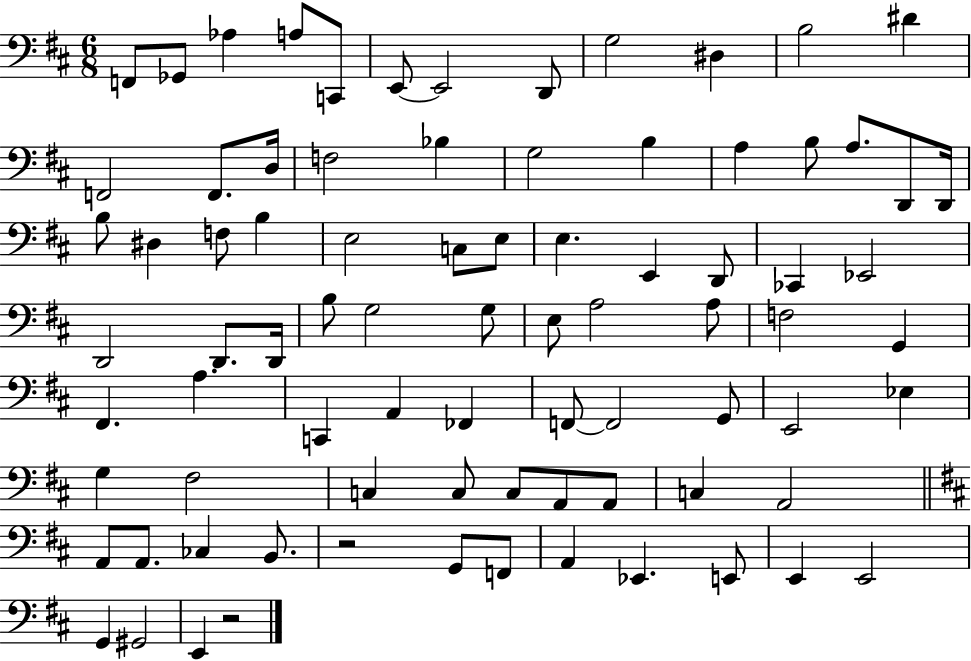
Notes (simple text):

F2/e Gb2/e Ab3/q A3/e C2/e E2/e E2/h D2/e G3/h D#3/q B3/h D#4/q F2/h F2/e. D3/s F3/h Bb3/q G3/h B3/q A3/q B3/e A3/e. D2/e D2/s B3/e D#3/q F3/e B3/q E3/h C3/e E3/e E3/q. E2/q D2/e Cb2/q Eb2/h D2/h D2/e. D2/s B3/e G3/h G3/e E3/e A3/h A3/e F3/h G2/q F#2/q. A3/q. C2/q A2/q Fb2/q F2/e F2/h G2/e E2/h Eb3/q G3/q F#3/h C3/q C3/e C3/e A2/e A2/e C3/q A2/h A2/e A2/e. Cb3/q B2/e. R/h G2/e F2/e A2/q Eb2/q. E2/e E2/q E2/h G2/q G#2/h E2/q R/h